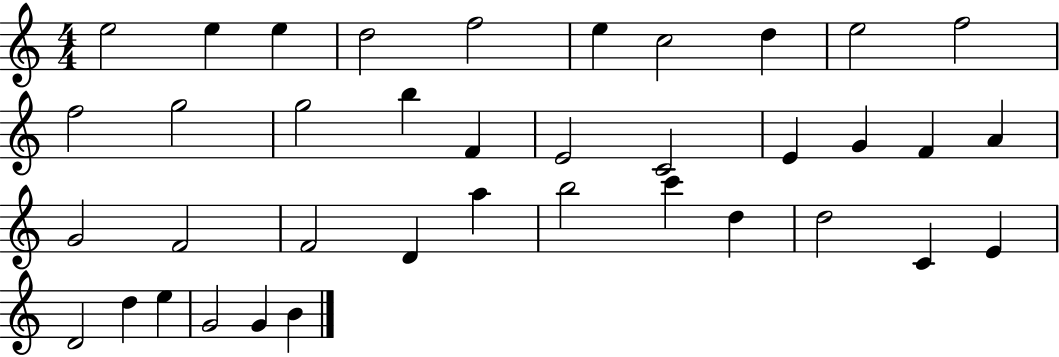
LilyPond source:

{
  \clef treble
  \numericTimeSignature
  \time 4/4
  \key c \major
  e''2 e''4 e''4 | d''2 f''2 | e''4 c''2 d''4 | e''2 f''2 | \break f''2 g''2 | g''2 b''4 f'4 | e'2 c'2 | e'4 g'4 f'4 a'4 | \break g'2 f'2 | f'2 d'4 a''4 | b''2 c'''4 d''4 | d''2 c'4 e'4 | \break d'2 d''4 e''4 | g'2 g'4 b'4 | \bar "|."
}